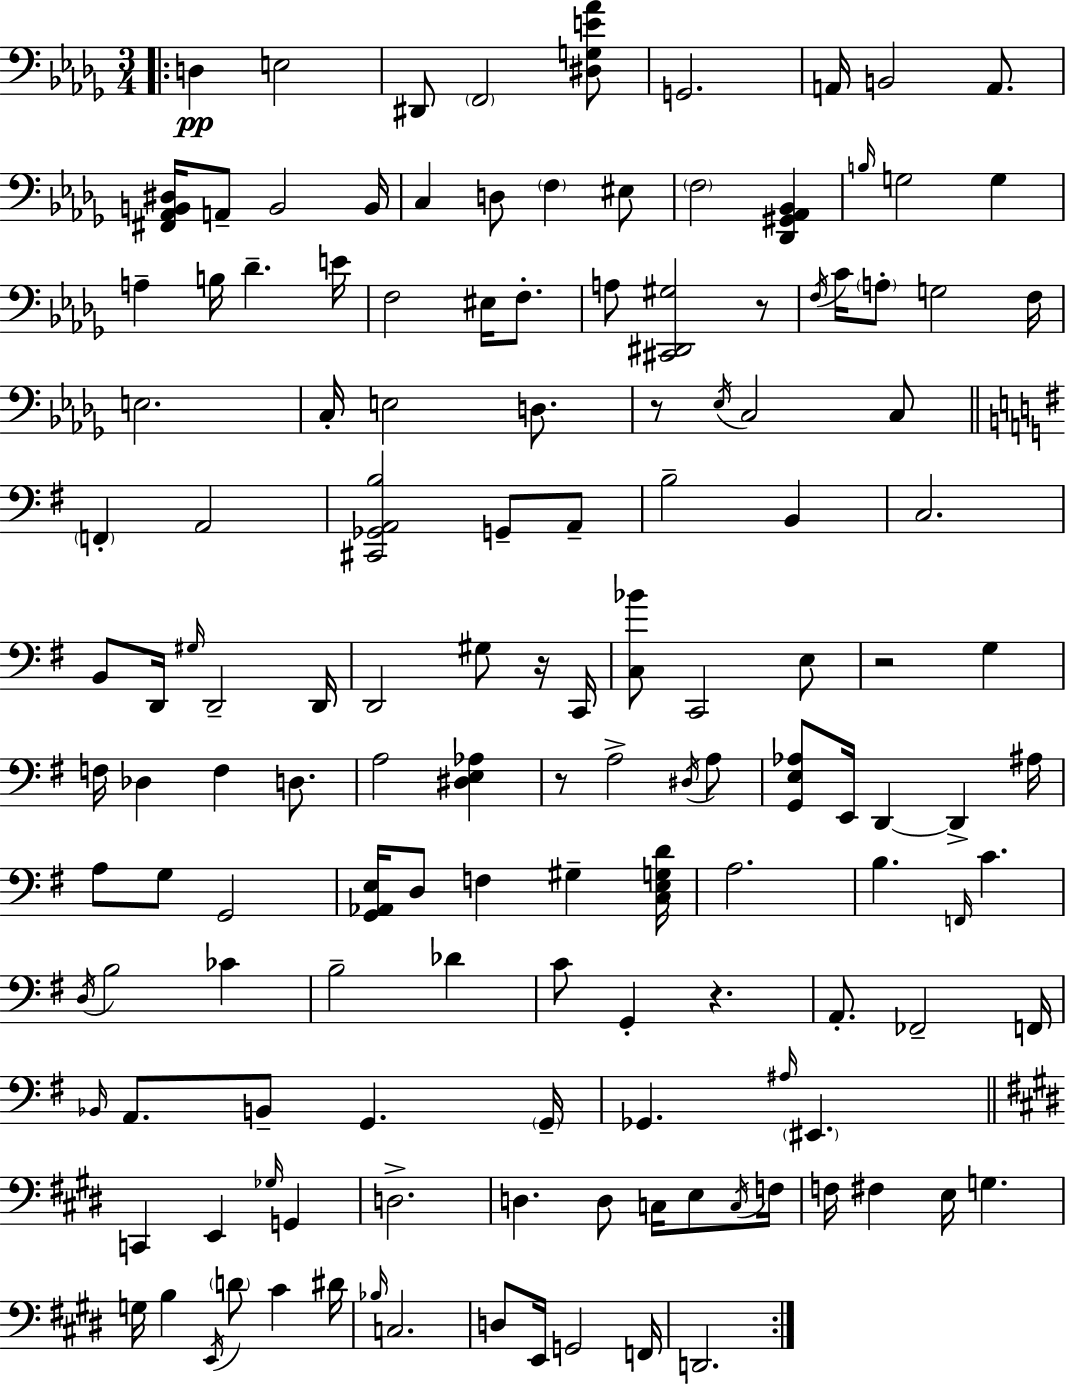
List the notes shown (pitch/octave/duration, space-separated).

D3/q E3/h D#2/e F2/h [D#3,G3,E4,Ab4]/e G2/h. A2/s B2/h A2/e. [F#2,Ab2,B2,D#3]/s A2/e B2/h B2/s C3/q D3/e F3/q E#3/e F3/h [Db2,G#2,Ab2,Bb2]/q {B3/s} G3/h G3/q A3/q B3/s Db4/q. E4/s F3/h E#3/s F3/e. A3/e [C#2,D#2,G#3]/h R/e {F3/s} C4/s A3/e G3/h F3/s E3/h. C3/s E3/h D3/e. R/e {Eb3/s} C3/h C3/e F2/q A2/h [C#2,Gb2,A2,B3]/h G2/e A2/e B3/h B2/q C3/h. B2/e D2/s {G#3/s} D2/h D2/s D2/h G#3/e R/s C2/s [C3,Bb4]/e C2/h E3/e R/h G3/q F3/s Db3/q F3/q D3/e. A3/h [D#3,E3,Ab3]/q R/e A3/h {D#3/s} A3/e [G2,E3,Ab3]/e E2/s D2/q D2/q A#3/s A3/e G3/e G2/h [G2,Ab2,E3]/s D3/e F3/q G#3/q [C3,E3,G3,D4]/s A3/h. B3/q. {F2/s} C4/q. {D3/s} B3/h Cb4/q B3/h Db4/q C4/e G2/q R/q. A2/e. Fb2/h F2/s {Bb2/s} A2/e. B2/e G2/q. G2/s Gb2/q. {A#3/s} E#2/q. C2/q E2/q {Gb3/s} G2/q D3/h. D3/q. D3/e C3/s E3/e {C3/s} F3/s F3/s F#3/q E3/s G3/q. G3/s B3/q {E2/s} D4/e C#4/q D#4/s {Bb3/s} C3/h. D3/e E2/s G2/h F2/s D2/h.